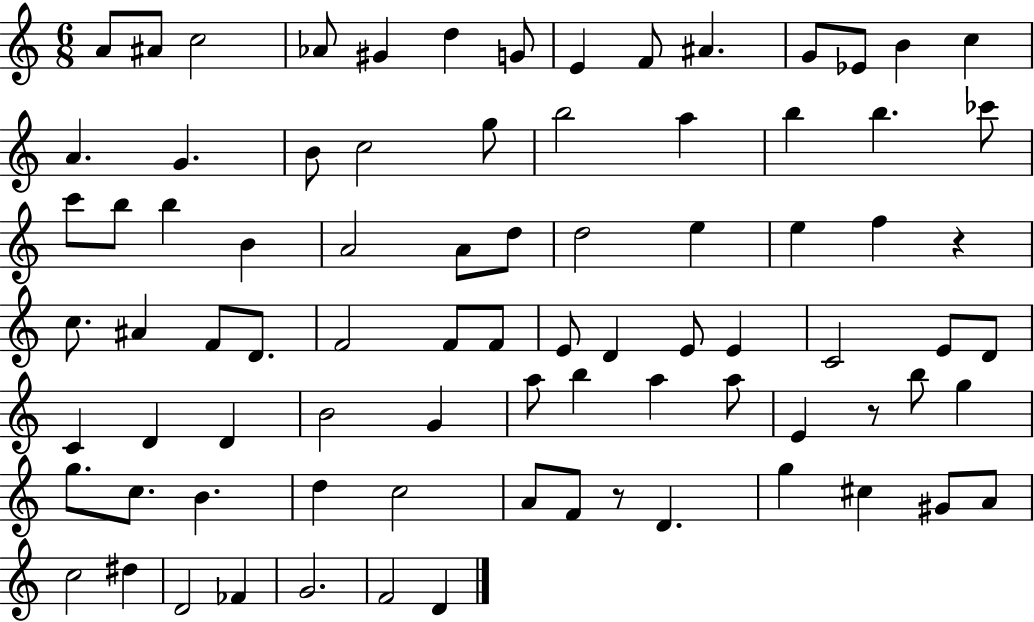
A4/e A#4/e C5/h Ab4/e G#4/q D5/q G4/e E4/q F4/e A#4/q. G4/e Eb4/e B4/q C5/q A4/q. G4/q. B4/e C5/h G5/e B5/h A5/q B5/q B5/q. Cb6/e C6/e B5/e B5/q B4/q A4/h A4/e D5/e D5/h E5/q E5/q F5/q R/q C5/e. A#4/q F4/e D4/e. F4/h F4/e F4/e E4/e D4/q E4/e E4/q C4/h E4/e D4/e C4/q D4/q D4/q B4/h G4/q A5/e B5/q A5/q A5/e E4/q R/e B5/e G5/q G5/e. C5/e. B4/q. D5/q C5/h A4/e F4/e R/e D4/q. G5/q C#5/q G#4/e A4/e C5/h D#5/q D4/h Fb4/q G4/h. F4/h D4/q